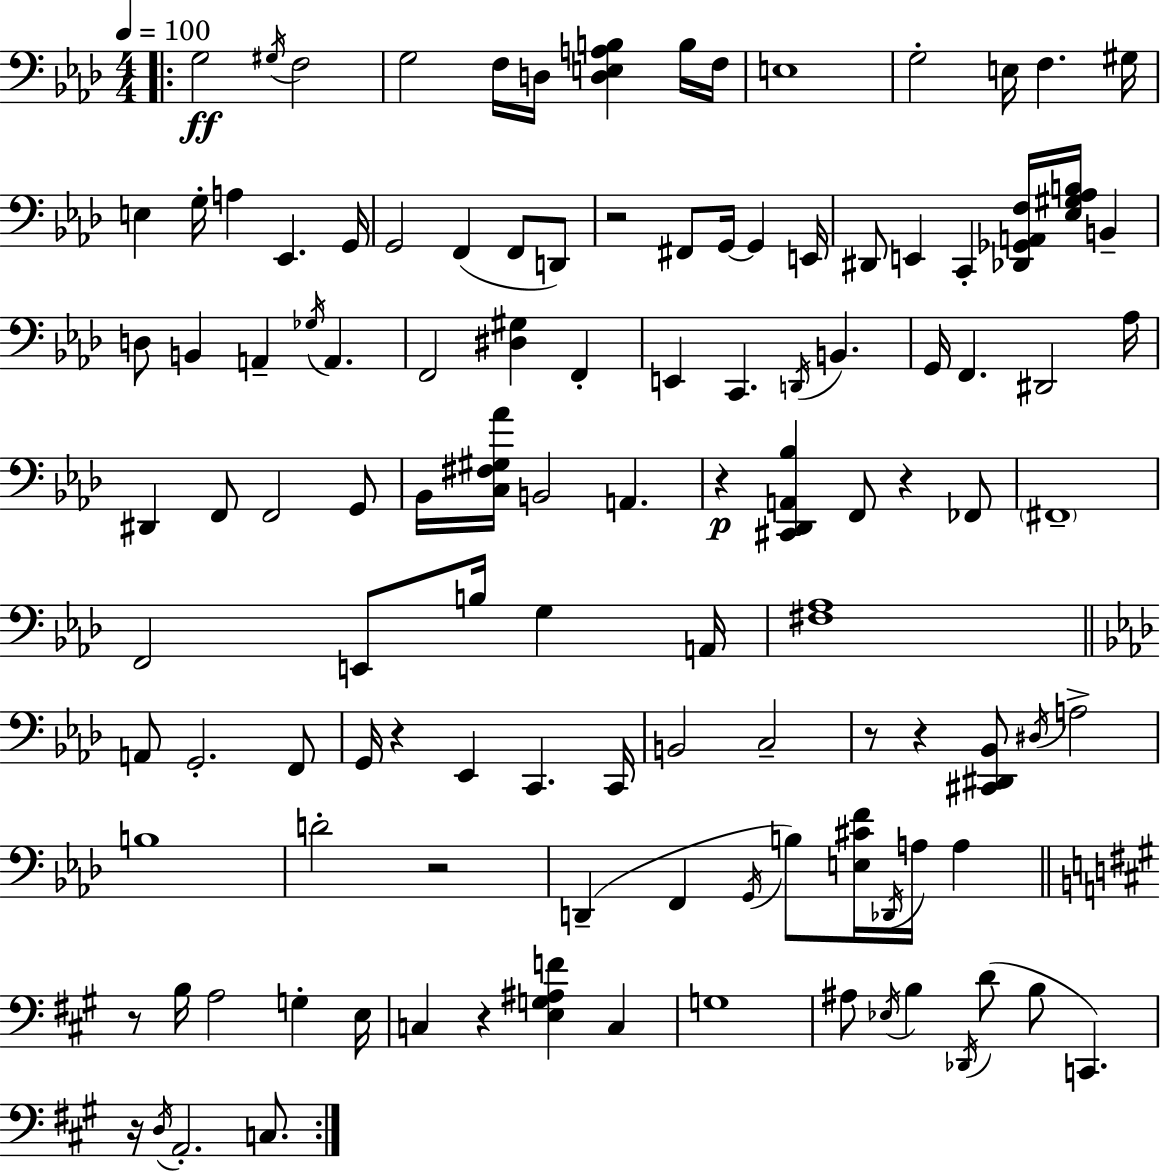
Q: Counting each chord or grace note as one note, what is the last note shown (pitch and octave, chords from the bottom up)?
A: C3